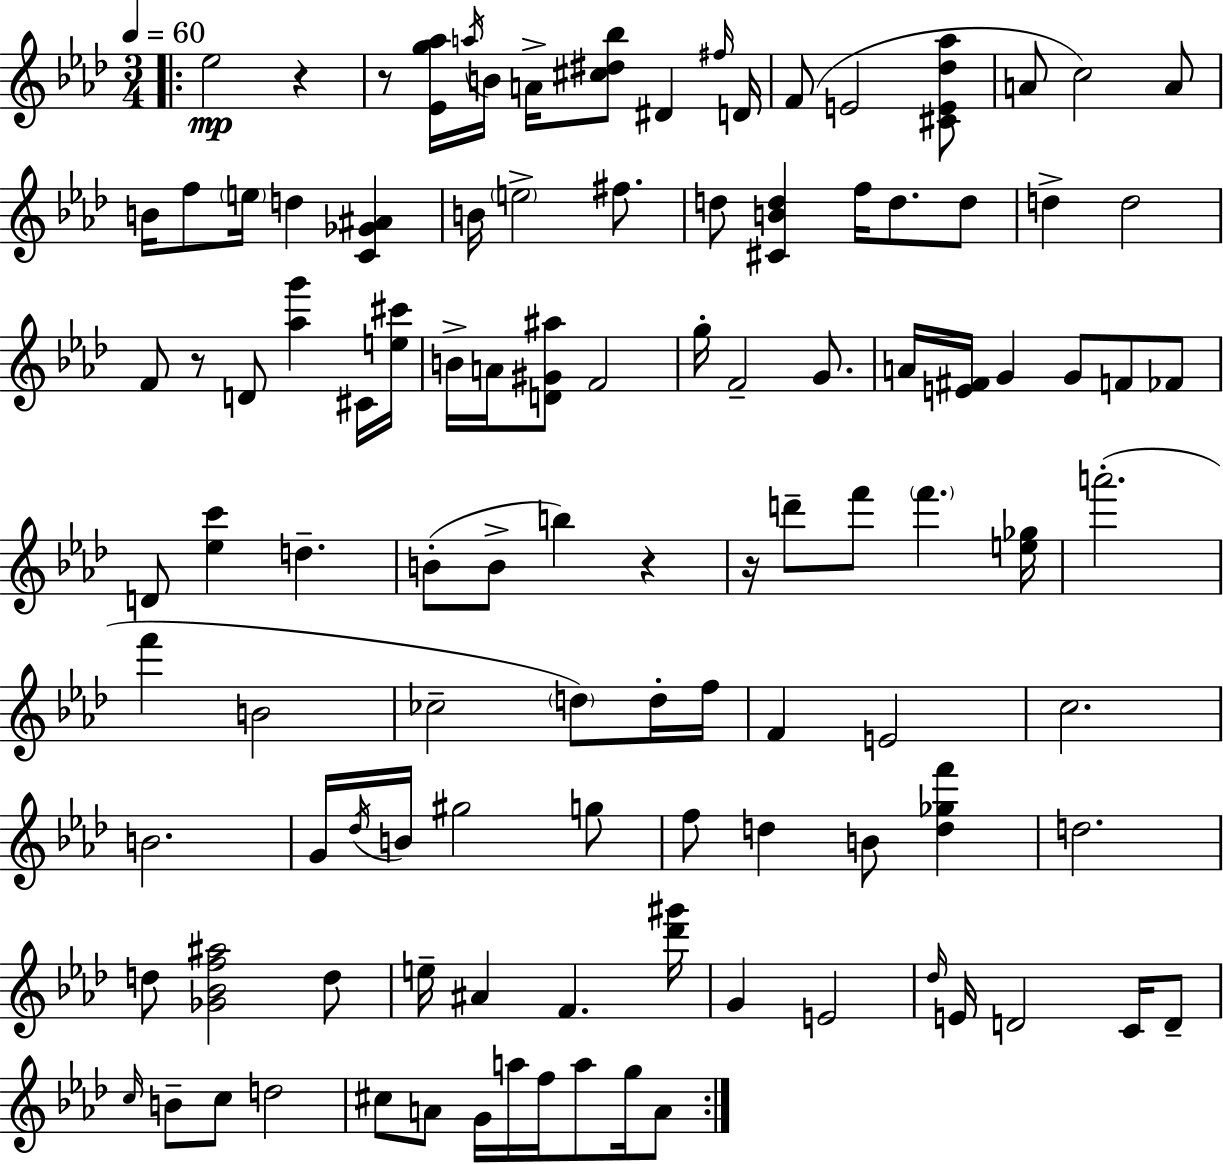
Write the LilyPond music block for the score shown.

{
  \clef treble
  \numericTimeSignature
  \time 3/4
  \key f \minor
  \tempo 4 = 60
  \repeat volta 2 { \bar ".|:" ees''2\mp r4 | r8 <ees' g'' aes''>16 \acciaccatura { a''16 } b'16 a'16-> <cis'' dis'' bes''>8 dis'4 \grace { fis''16 } d'16 | f'8( e'2 <cis' e' des'' aes''>8 | a'8 c''2) a'8 | \break b'16 f''8 \parenthesize e''16 d''4 <c' ges' ais'>4 | b'16 \parenthesize e''2-> fis''8. | d''8 <cis' b' d''>4 f''16 d''8. d''8 | d''4-> d''2 | \break f'8 r8 d'8 <aes'' g'''>4 cis'16 <e'' cis'''>16 | b'16-> a'16 <d' gis' ais''>8 f'2 | g''16-. f'2-- g'8. | a'16 <e' fis'>16 g'4 g'8 f'8 fes'8 | \break d'8 <ees'' c'''>4 d''4.-- | b'8-.( b'8-> b''4) r4 | r16 d'''8-- f'''8 \parenthesize f'''4. <e'' ges''>16 | a'''2.-.( | \break f'''4 b'2 | ces''2-- \parenthesize d''8) d''16-. f''16 | f'4 e'2 | c''2. | \break b'2. | g'16 \acciaccatura { des''16 } b'16 gis''2 g''8 | f''8 d''4 b'8 <d'' ges'' f'''>4 | d''2. | \break d''8 <ges' bes' f'' ais''>2 d''8 | e''16-- ais'4 f'4. <des''' gis'''>16 | g'4 e'2 | \grace { des''16 } e'16 d'2 c'16 d'8-- | \break \grace { c''16 } b'8-- c''8 d''2 | cis''8 a'8 g'16 a''16 f''16 a''8 g''16 a'8 | }
}